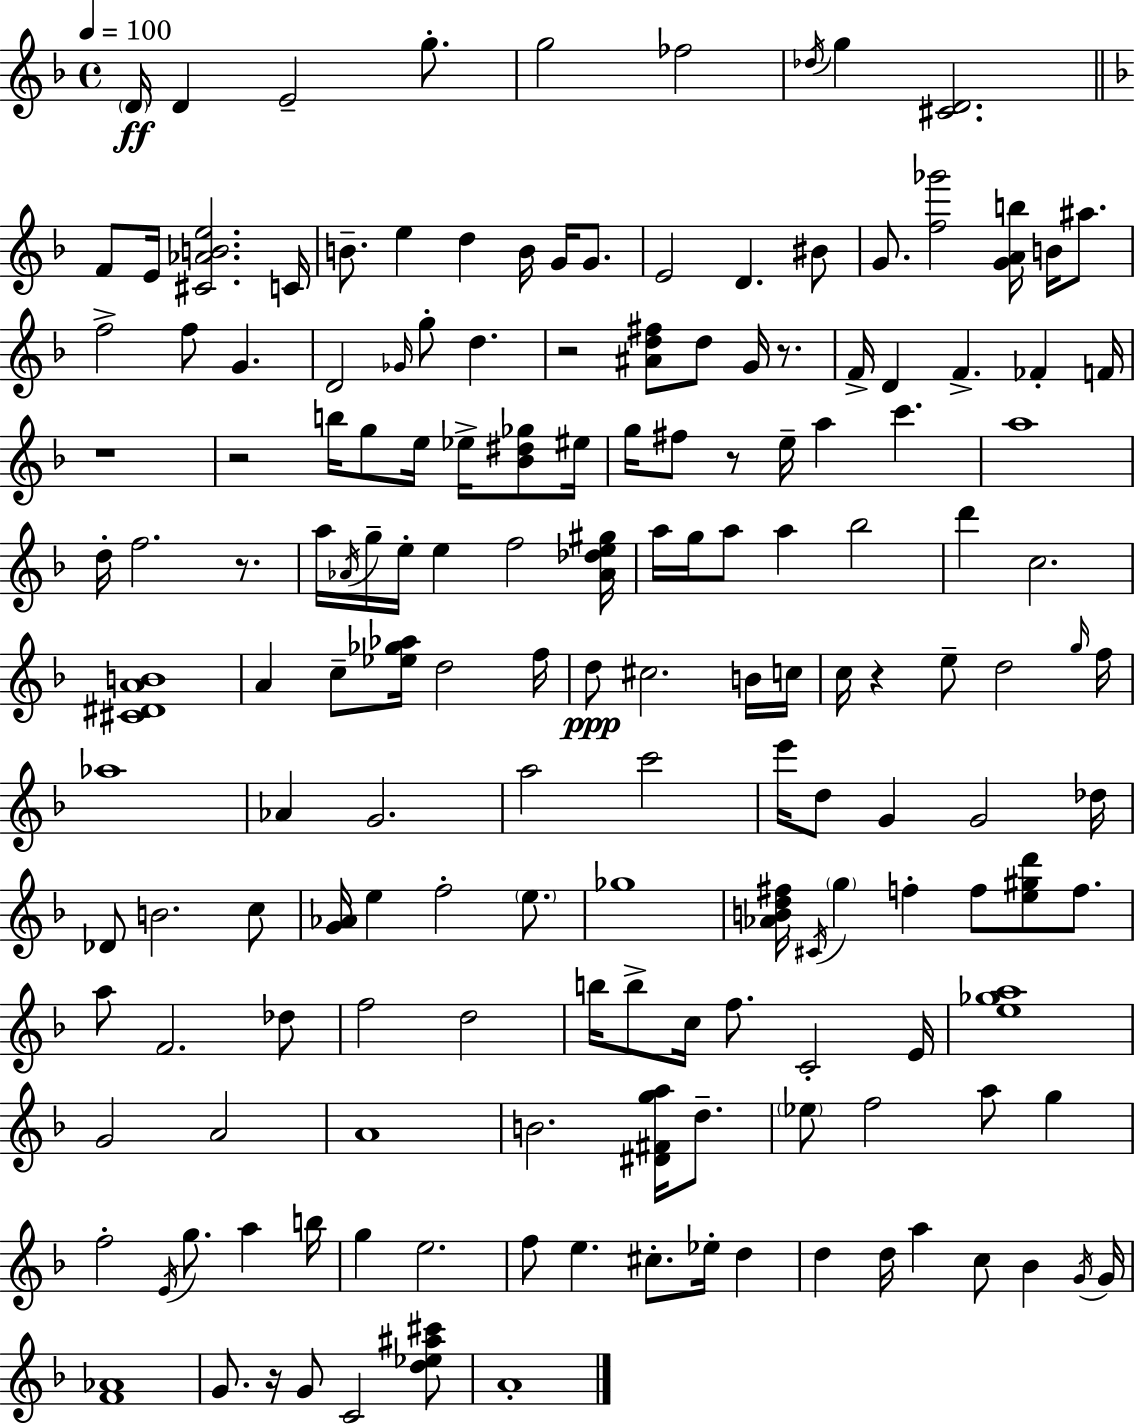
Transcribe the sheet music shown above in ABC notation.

X:1
T:
M:C
L:1/8
Q:1/4=100
K:Dm
!ff!D/2 D2 !tenuto!E4 .g3/2 | g4 _f4 | {/_d/2} g2 [^C=D]6 ||
K:Dm
F E/2 [^C_A=Be]6 =C/2 | !tenuto!=B3/2 e2 d2 =B/2 G/2 G3/2 | E4 D3 ^B | G3/2 [f_g']4 [=GA=b]/2 =B/2 ^a3/2 |
!accent!f4 f G3 | D4 {_G/2} .=g d3 | z4 [^Ad^f] d G/2 z3/2 | !accent!F/2 D2 !accent!F3 ._F2 =F/2 |
z8 | z4 =b/2 g e/2 !accent!_e/2 [_B^d_g] ^e/2 | g/2 ^f z !tenuto!e/2 a2 c'3 | a8 |
.d/2 f6 z3/2 | a/2 {/_A/2} !tenuto!g/2 .e/2 e2 f4 [_A_de^g]/2 | a/2 g/2 a a2 b4 | d'2 c6 |
[^C^DA=B]8 | A2 !tenuto!c [_e_g_a]/2 d4 f/2 | !ppp!d ^c6 =B/2 =c/2 | c/2 z2 !tenuto!e d4 {g/2} f/2 |
_a8 | _A2 G6 | a4 c'4 | e'/2 d G2 G4 _d/2 |
_D =B6 c | [G_A]/2 e2 .f4 e3/2 | _g8 | [_A=Bd^f]/2 {/^C/2} g2 .=f2 =f [e^gd'] =f3/2 |
a F6 _d | f4 d4 | =b/2 !accent!=b c/2 f3/2 .C4 E/2 | [e_ga]8 |
G4 A4 | A8 | =B6 [^D^Fga]/2 !tenuto!=d3/2 | _e f4 a g2 |
.f4 {/E/2} g3/2 a2 =b/2 | g2 e6 | f e3 .^c3/2 ._e/2 d2 | d2 d/2 a2 c B2 {/G/2} G/2 |
[F_A]8 | G3/2 z/2 G C4 [d_e^a^c'] | .A8 |]